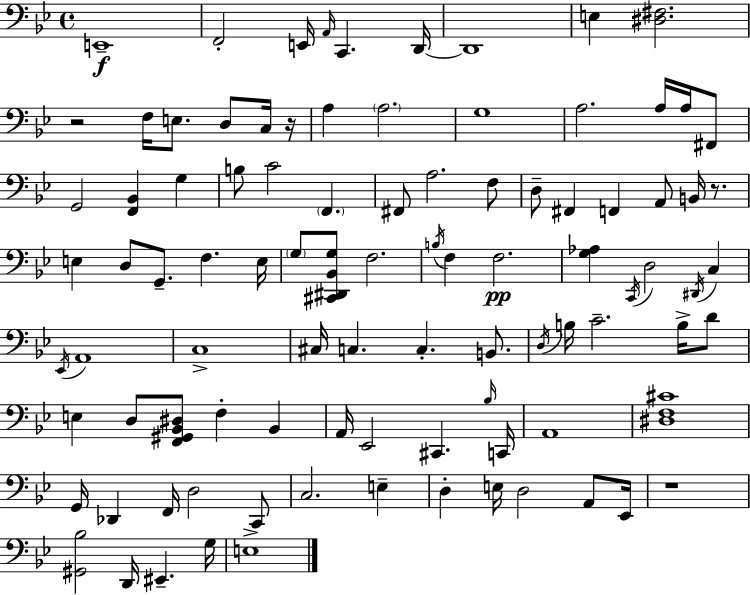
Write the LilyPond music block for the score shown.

{
  \clef bass
  \time 4/4
  \defaultTimeSignature
  \key g \minor
  e,1--\f | f,2-. e,16 \grace { a,16 } c,4. d,16~ | d,1 | e4 <dis fis>2. | \break r2 f16 e8. d8 c16 r16 | a4 \parenthesize a2. | g1 | a2. a16 a16 fis,8 | \break g,2 <f, bes,>4 g4 | b8 c'2 \parenthesize f,4. | fis,8 a2. f8 | d8-- fis,4 f,4 a,8 b,16 r8. | \break e4 d8 g,8.-- f4. e16 | \parenthesize g8 <cis, dis, bes, g>8 f2. | \acciaccatura { b16 } f4 f2.\pp | <g aes>4 \acciaccatura { c,16 } d2 \acciaccatura { dis,16 } c4 | \break \acciaccatura { ees,16 } a,1 | c1-> | cis16 c4. c4.-. b,8. | \acciaccatura { d16 } b16 c'2.-- b16-> d'8 | \break e4 d8 <f, gis, bes, dis>8 f4-. bes,4 | a,16 ees,2 cis,4. \grace { bes16 } c,16 | a,1 | <dis f cis'>1 | \break g,16 des,4 f,16 d2 c,8 | c2. e4-- | d4-. e16 d2 a,8 ees,16 | r1 | \break <gis, bes>2 d,16 eis,4.-- g16 | e1-> | \bar "|."
}